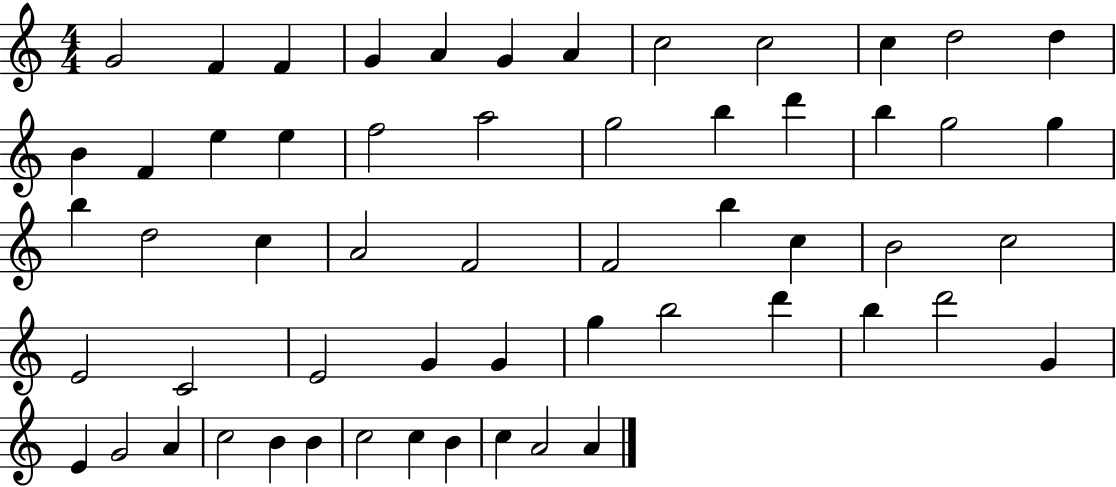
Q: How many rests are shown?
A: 0